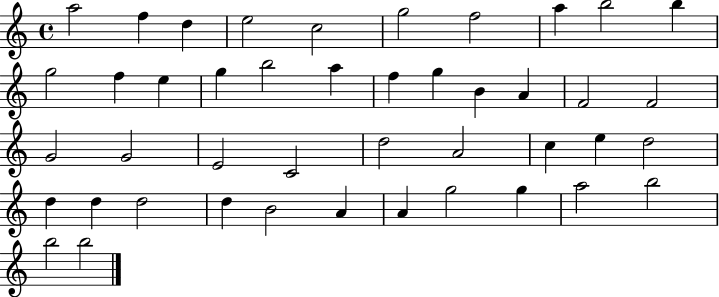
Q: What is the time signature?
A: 4/4